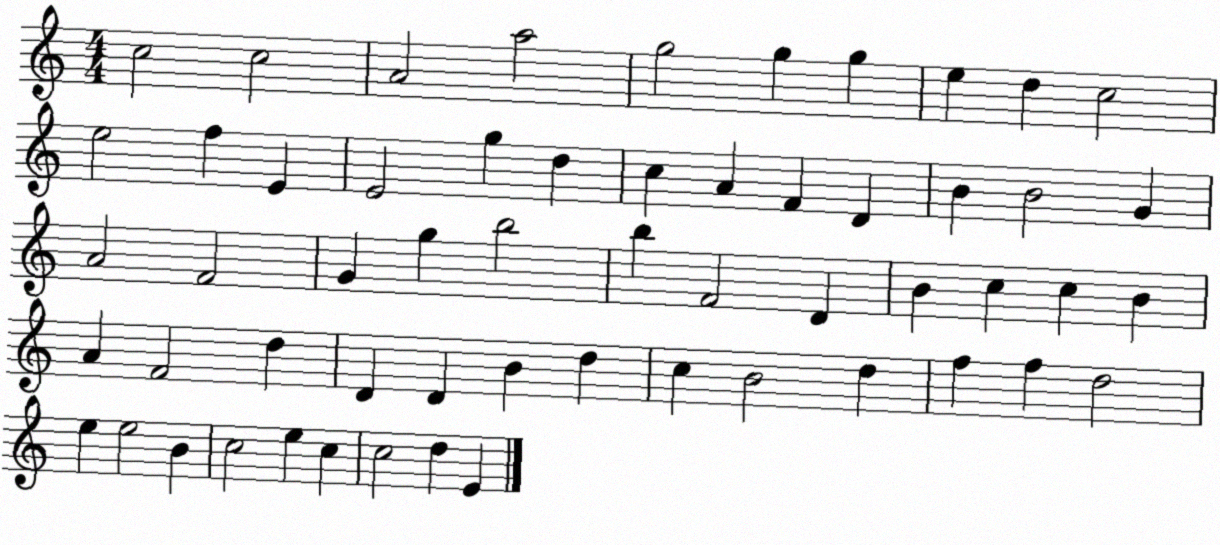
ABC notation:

X:1
T:
M:4/4
L:1/8
K:C
c4 c4 | A4 a4 | g4 g2 g2 | e2 d2 c4 |
e4 f2 E2 | E4 g2 d2 | c2 A2 F2 D2 | B2 B4 G2 |
A4 F4 | G2 g2 b4 | b2 F4 D2 | B2 c2 c2 B2 |
A2 F4 d2 | D2 D2 B2 d2 | c2 B4 d2 | f2 f2 d4 |
e2 e4 B2 | c4 e2 c2 | c4 d2 E2 |]